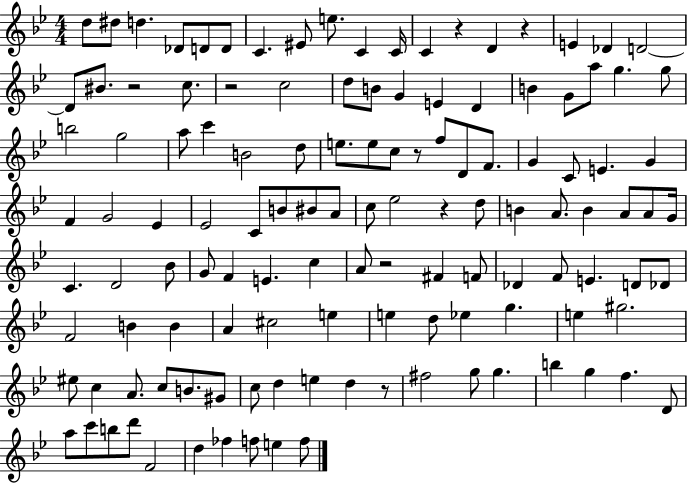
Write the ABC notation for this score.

X:1
T:
M:4/4
L:1/8
K:Bb
d ^d =d3 _D =D =D | C3 ^E =e3/2 C2 C/2 | C2 z2 D2 z2 | =E2 _D2 =D4- |
D ^B3/2 z4 c3/2 | z4 c4 | d =B G2 =E2 D2 | =B2 G a g3 g |
=b4 g4 | a c'2 =B4 d | =e3/2 =e c z f D F3/2 | G2 C =E3 G2 |
F2 G4 E2 | E4 C =B ^B A | c e4 z2 d | =B2 A3/2 =B2 A A G/2 |
C3 D4 B | G F2 =E3 c2 | A z4 ^F2 =F | _D2 F =E3 =D _D |
F4 =B2 =B2 | A2 ^c4 =e2 | =e2 d _e2 g3 | =e2 ^g6 |
^e c2 A3/2 c =B3/2 ^G | c d2 =e2 d2 z | ^f4 g g3 | =b2 g2 f3 D |
a c' =b d' F4 | d2 _f2 =f =e2 =f |]